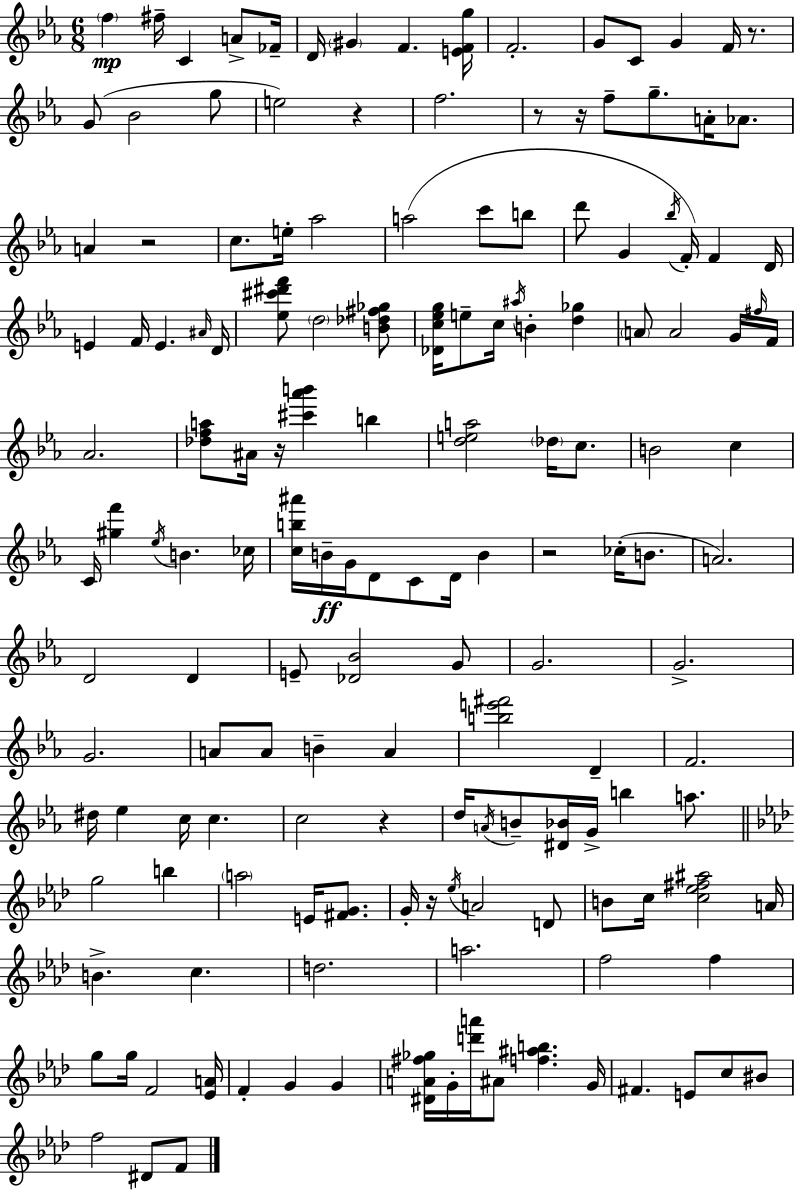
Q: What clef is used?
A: treble